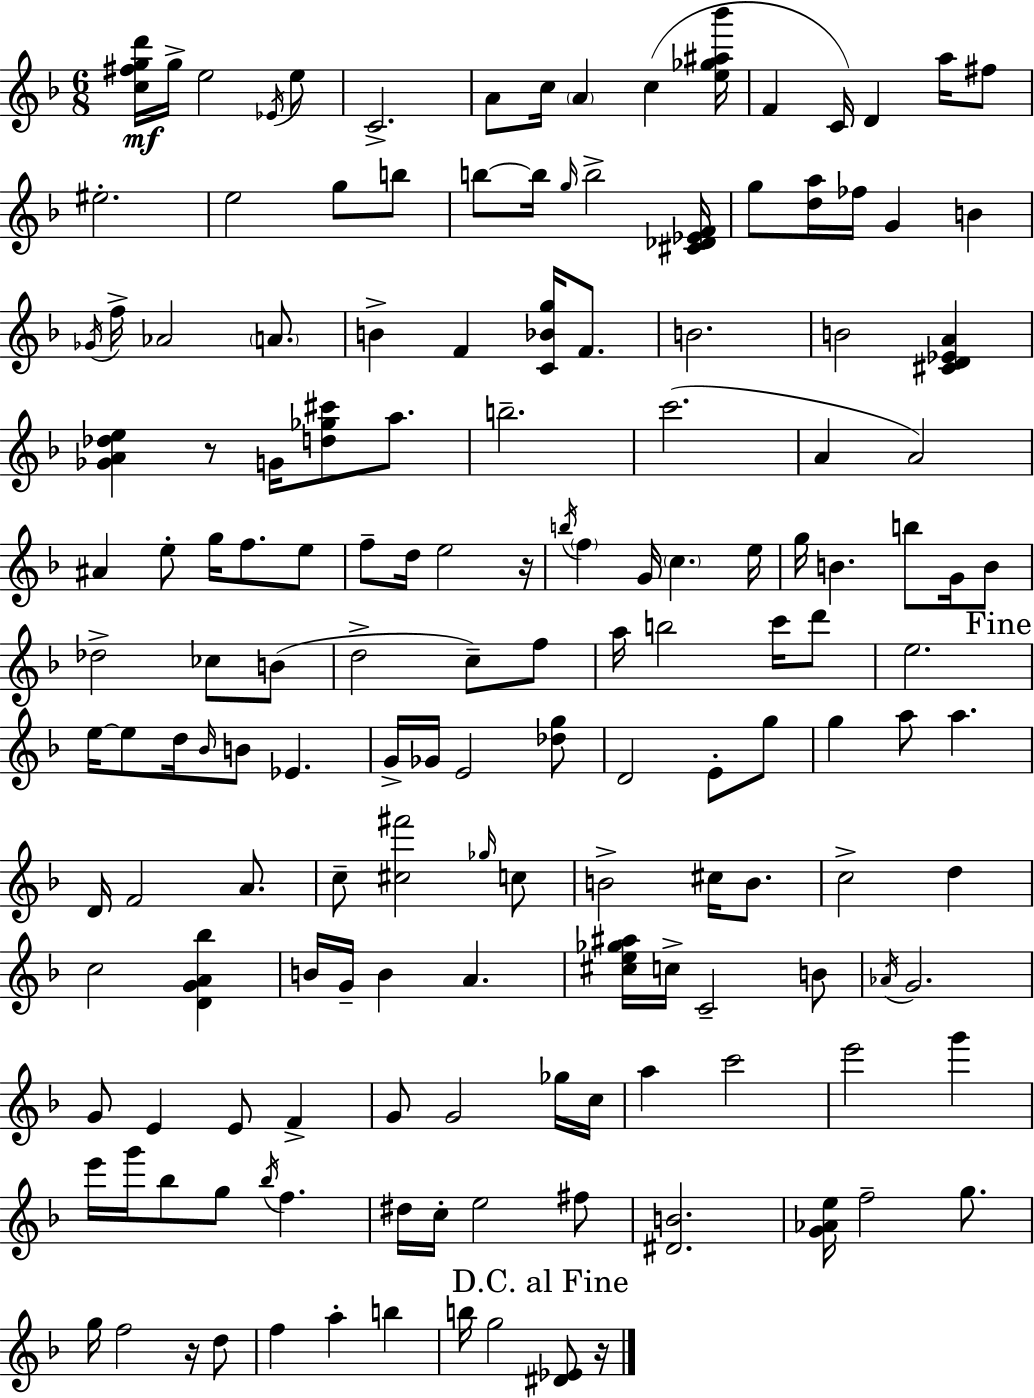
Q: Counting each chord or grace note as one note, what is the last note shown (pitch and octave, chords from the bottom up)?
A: [D#4,Eb4]